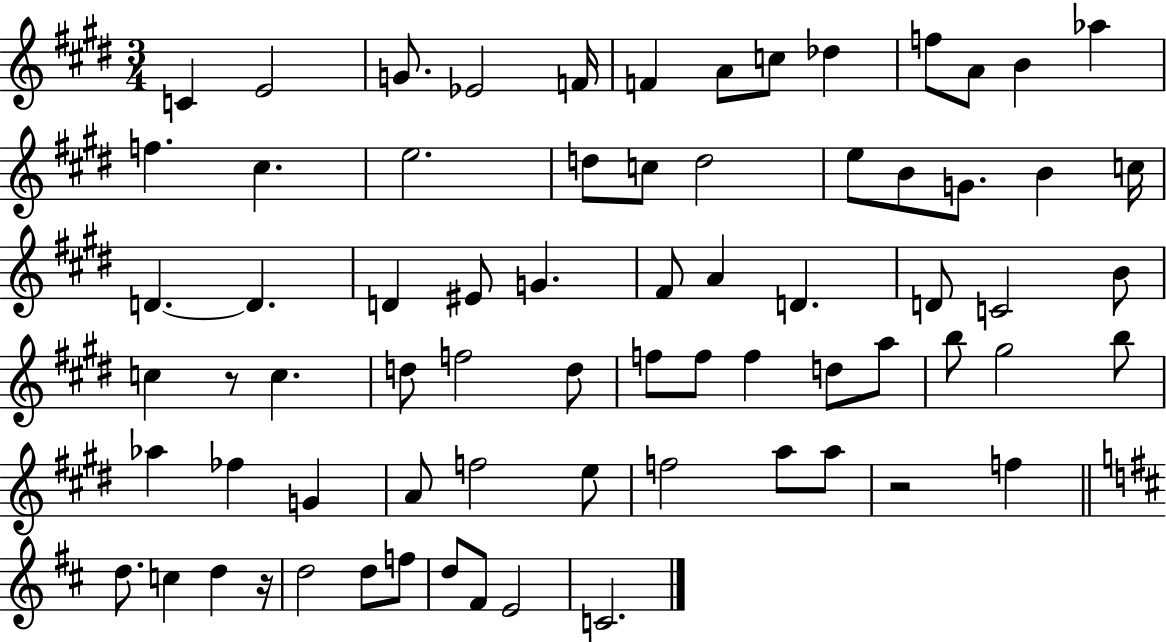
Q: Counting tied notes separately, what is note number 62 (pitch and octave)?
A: D5